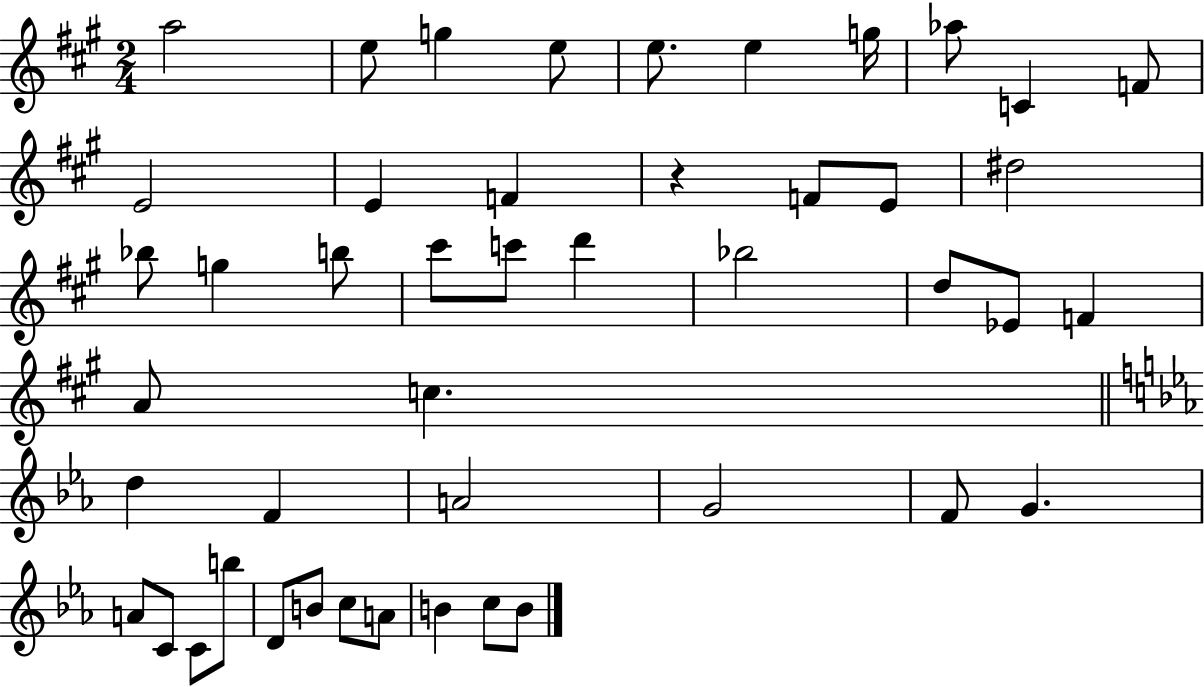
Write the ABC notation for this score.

X:1
T:
M:2/4
L:1/8
K:A
a4 | e =g2 e | e3/2 e2 =g/2 | _a =C2 =F |
E4 | E2 =F2 | z2 =F E | ^d4 |
_b =g2 =b | c' =c' d'2 | _b4 | d _E =F2 |
A =c3 ||
K:Cm
d2 F2 | =A4 | G4 | F G3 |
=A C C =b | D =B c =A | =B2 c =B |]